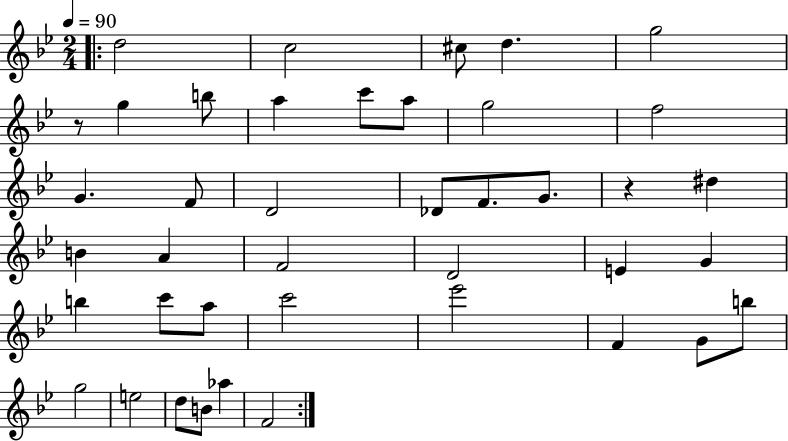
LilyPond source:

{
  \clef treble
  \numericTimeSignature
  \time 2/4
  \key bes \major
  \tempo 4 = 90
  \repeat volta 2 { \bar ".|:" d''2 | c''2 | cis''8 d''4. | g''2 | \break r8 g''4 b''8 | a''4 c'''8 a''8 | g''2 | f''2 | \break g'4. f'8 | d'2 | des'8 f'8. g'8. | r4 dis''4 | \break b'4 a'4 | f'2 | d'2 | e'4 g'4 | \break b''4 c'''8 a''8 | c'''2 | ees'''2 | f'4 g'8 b''8 | \break g''2 | e''2 | d''8 b'8 aes''4 | f'2 | \break }
}